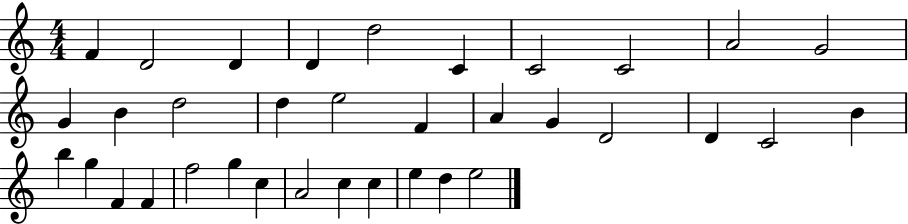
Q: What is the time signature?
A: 4/4